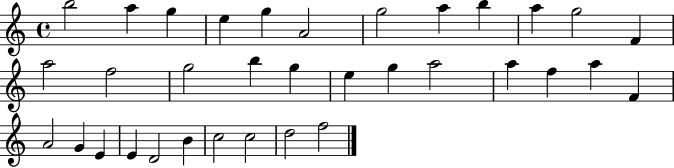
X:1
T:
M:C
L:1/8
K:C
b4 a2 g2 | e2 g2 A4 | g4 a2 b2 | a2 g4 F2 |
a4 f4 | g4 b2 g2 | e2 g2 a4 | a2 f2 a2 F2 |
A4 G2 E2 | E2 D4 B2 | c4 c4 | d4 f4 |]